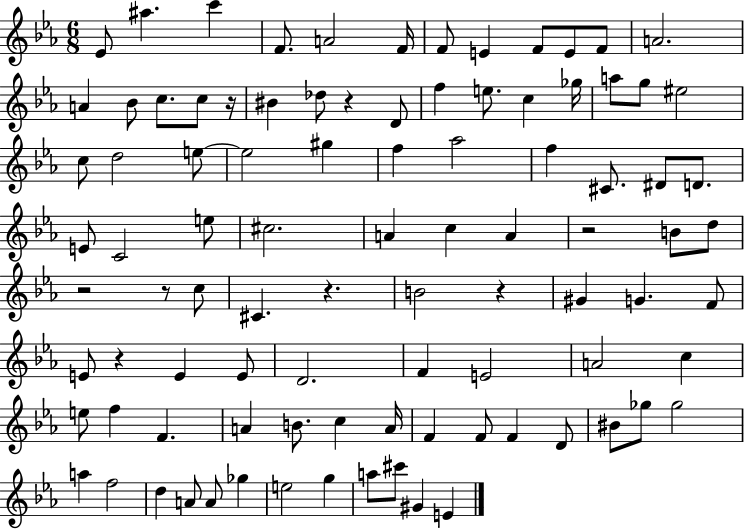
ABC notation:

X:1
T:
M:6/8
L:1/8
K:Eb
E ^a3 c'2 | F3/2 =A4 F/2 | F =E2 F =E F | =A6 |
=A2 B c3/2 c z/2 | ^B2 _d z2 =D | f2 =e3/2 c2 _g/2 | =a g ^e4 |
c d4 =e- | =e4 ^g2 | f2 a4 | f2 ^C3/2 ^D =D3/2 |
=E C4 =e | ^c6 | =A2 c2 =A2 | z4 =B d |
z4 z c | ^C3 z3 | =B4 z2 | ^G2 =G3 F |
=E z2 =E2 =E | D6 | F2 =E4 | =A4 c2 |
=e f2 F3 | =A2 =B3/2 c2 =A/2 | F2 F F2 D | ^B _g _g4 |
=a2 f4 | d2 =A =A _g2 | =e4 g2 | =a ^c' ^G2 =E2 |]